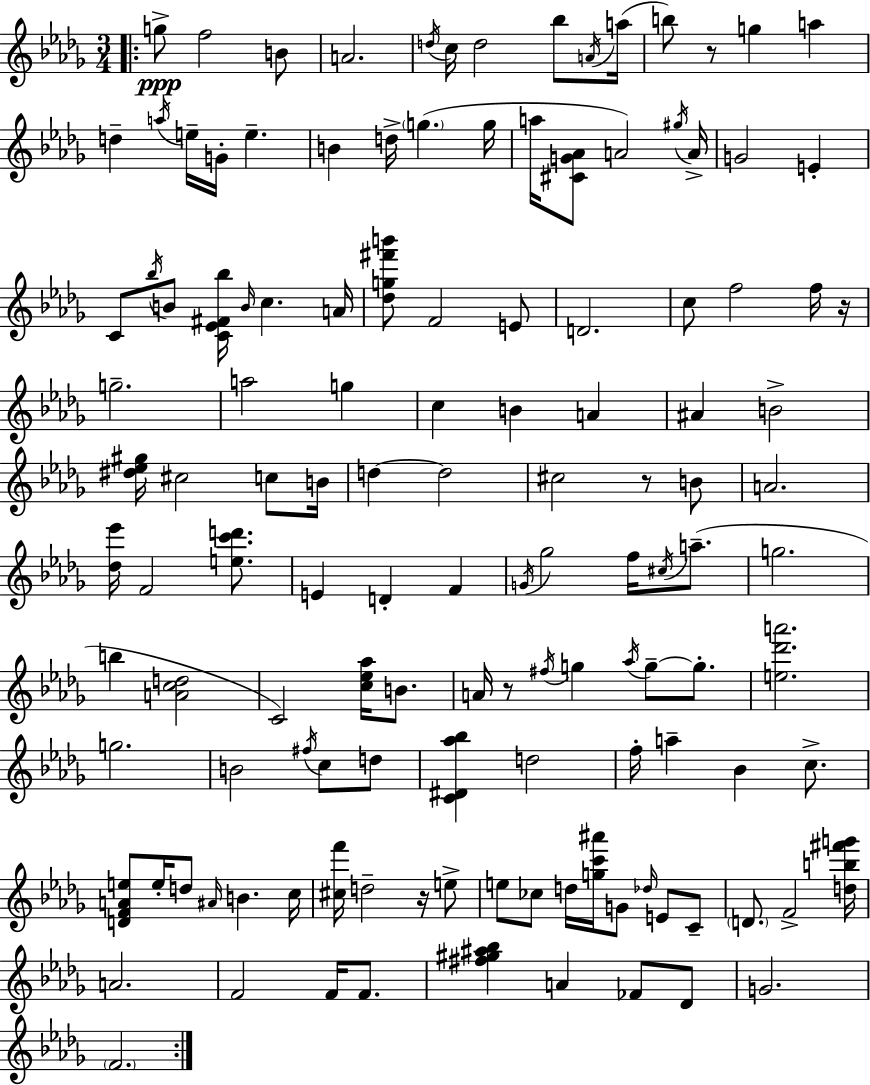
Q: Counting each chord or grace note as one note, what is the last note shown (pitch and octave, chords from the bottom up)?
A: F4